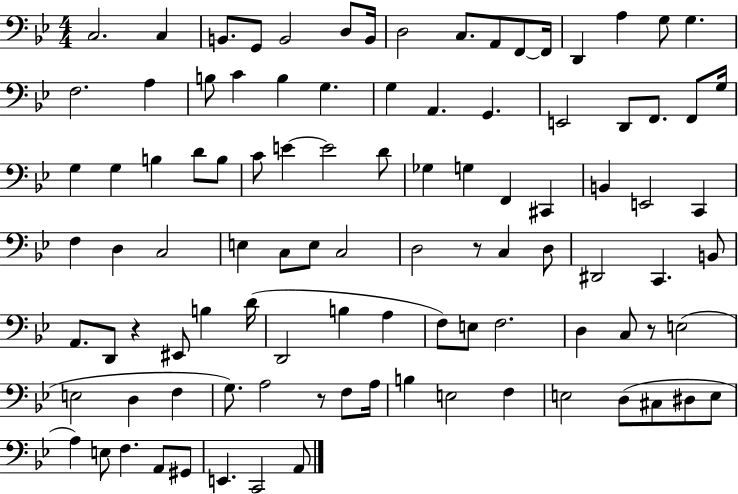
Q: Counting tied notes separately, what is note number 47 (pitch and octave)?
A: F3